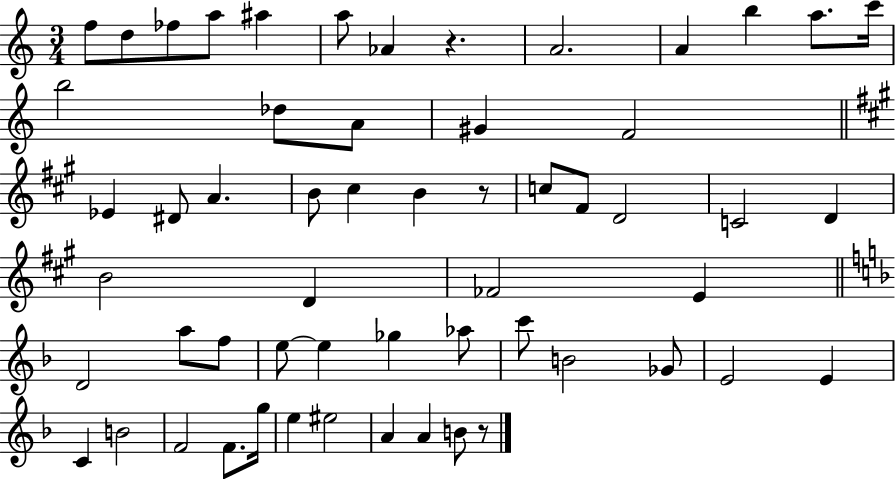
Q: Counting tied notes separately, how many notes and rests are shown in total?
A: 57